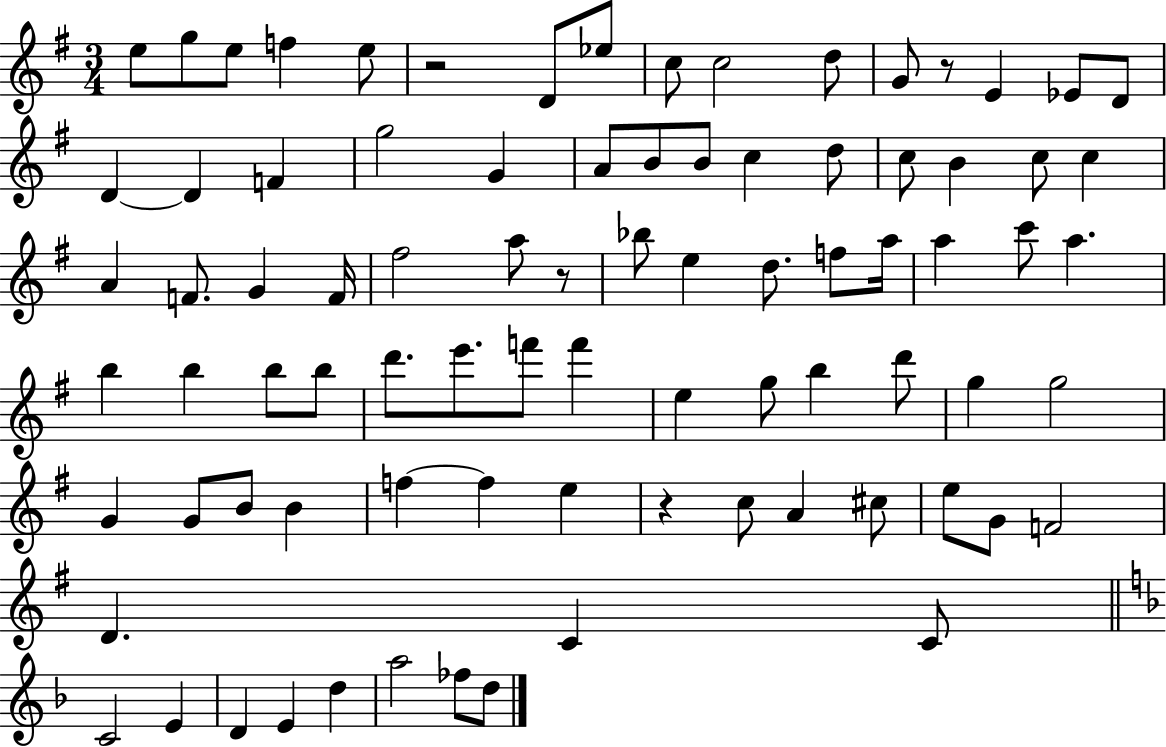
{
  \clef treble
  \numericTimeSignature
  \time 3/4
  \key g \major
  e''8 g''8 e''8 f''4 e''8 | r2 d'8 ees''8 | c''8 c''2 d''8 | g'8 r8 e'4 ees'8 d'8 | \break d'4~ d'4 f'4 | g''2 g'4 | a'8 b'8 b'8 c''4 d''8 | c''8 b'4 c''8 c''4 | \break a'4 f'8. g'4 f'16 | fis''2 a''8 r8 | bes''8 e''4 d''8. f''8 a''16 | a''4 c'''8 a''4. | \break b''4 b''4 b''8 b''8 | d'''8. e'''8. f'''8 f'''4 | e''4 g''8 b''4 d'''8 | g''4 g''2 | \break g'4 g'8 b'8 b'4 | f''4~ f''4 e''4 | r4 c''8 a'4 cis''8 | e''8 g'8 f'2 | \break d'4. c'4 c'8 | \bar "||" \break \key d \minor c'2 e'4 | d'4 e'4 d''4 | a''2 fes''8 d''8 | \bar "|."
}